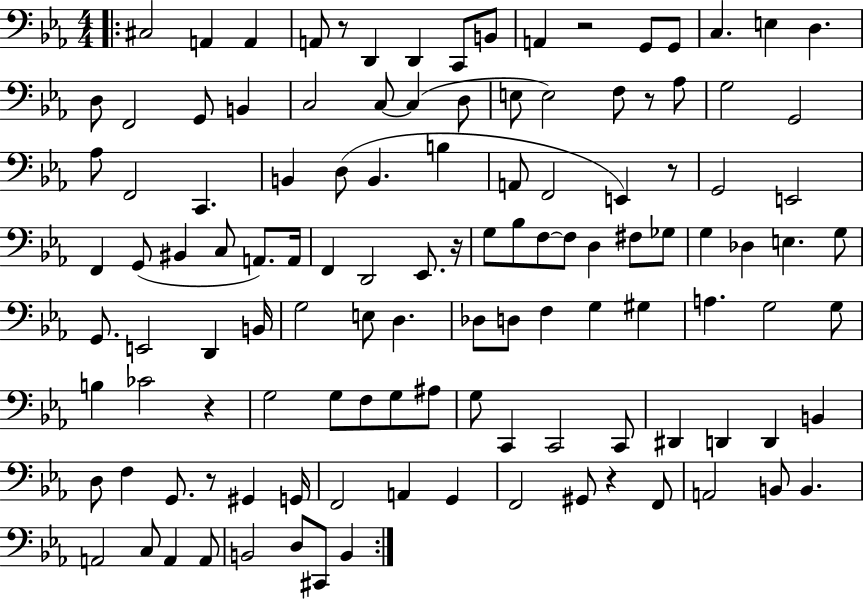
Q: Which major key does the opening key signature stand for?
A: Eb major